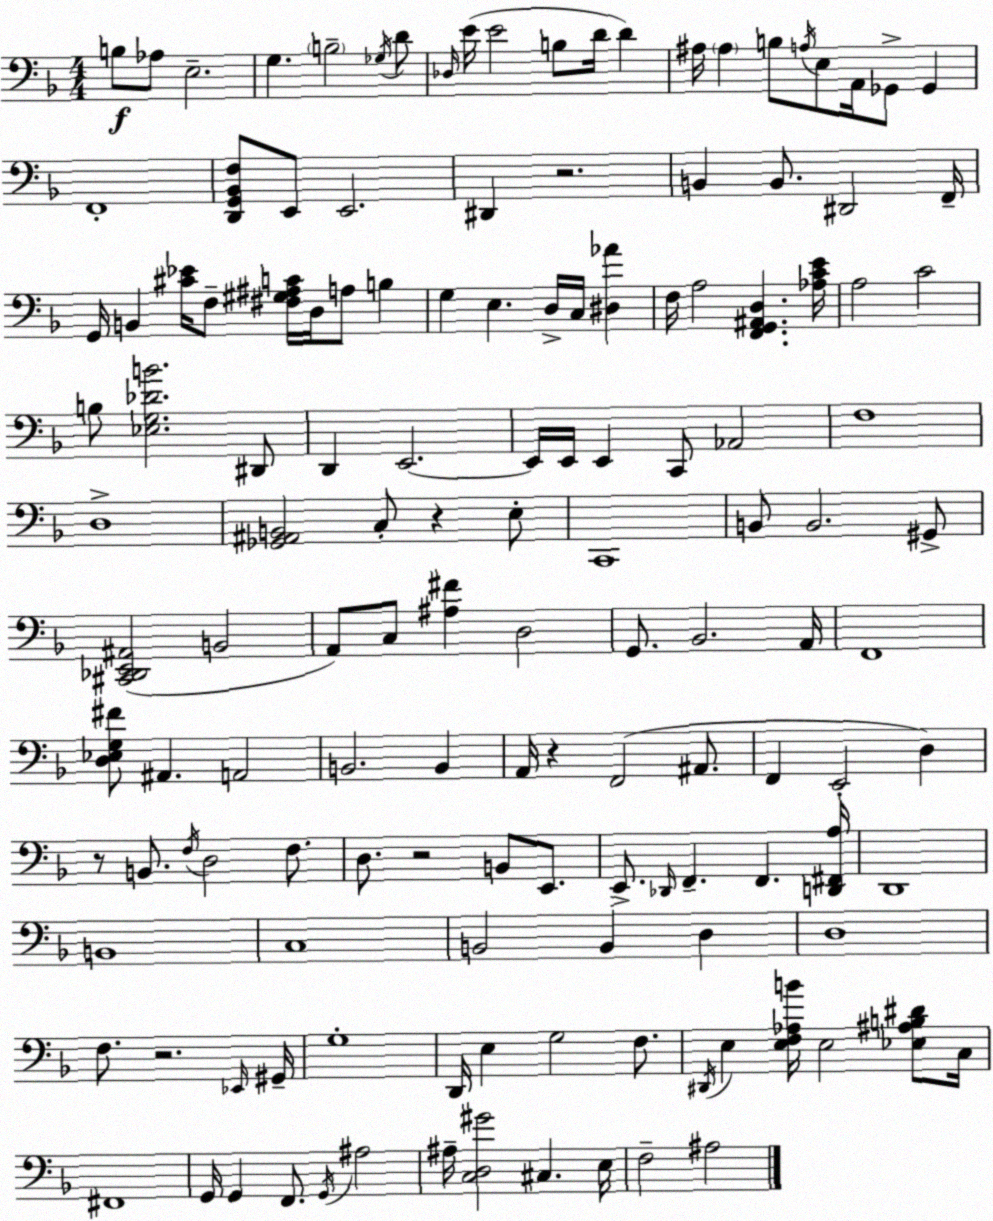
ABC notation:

X:1
T:
M:4/4
L:1/8
K:F clef=bass
!f!=B, _A, !tenuto!E,6 | G,3 !tenuto!=B,4 {/_G,/2} D | {_D,/2} (E/2 E4 =B, =D/2 =D2) | ^A,/2 ^A,2 =B, {/=A,/2} E, =A,,/2 !accent!_G,, _G,,2 |
.F,,8 | [D,,G,,B,,F,] E,, E,,6 | ^D,,2 z6 | =B,,2 =B,,3/2 ^D,,4 !tenuto!F,,/2 |
G,,/2 =B,,2 [^C_E]/2 !tenuto!F, [^F,^G,^A,=C]/2 D,/2 =A, =B,2 | G,2 E,3 !accent!D,/2 C,/2 [^D,_A]2 | F,/2 A,4 [F,,G,,^A,,D,]3 [_A,CE]/2 | A,4 C4 |
=B, [_E,G,_D=B]6 ^D,, | D,,2 E,,6- | E,,/2 E,,/2 E,,2 C,, _A,,4 | F,8 |
!accent!D,8 | [_G,,^A,,=B,,]4 .C, z2 .E, | C,,8 | =B,, =B,,6 !accent!^G,, |
([^C,,_D,,E,,^A,,]4 =B,,4 | A,,) C, [^A,^F]2 D,4 | G,,3/2 B,,6 A,,/2 | F,,8 |
[D,_E,G,^F] ^A,,3 =A,,4 | =B,,6 =B,,2 | A,,/2 z2 (F,,4 ^A,,3/2 | F,,2 .E,,4 D,2) |
z =B,,3/2 {/F,/2} D,4 F,3/2 | D,3/2 z4 =B,, E,,3/2 | !accent!E,,3/2 {_D,,/2} !tenuto!F,,3 F,,3 [=D,,^F,,A,]/2 | D,,8 |
=B,,8 | C,8 | =B,,4 =B,,2 D,2 | D,8 |
F,3/2 z6 {_E,,/2} !tenuto!^G,,/2 | .G,8 | D,,/2 E,2 G,4 F,3/2 | {/^D,,/2} E,2 [E,F,_A,=B]/2 E,4 [_E,^A,=B,^D] C,/2 |
^F,,8 | G,,/2 G,,2 F,,3/2 {/G,,/2} ^A,4 | !tenuto!^A,/2 [C,D,^G]4 ^C,3 E,/2 | !tenuto!F,4 ^A,4 |]